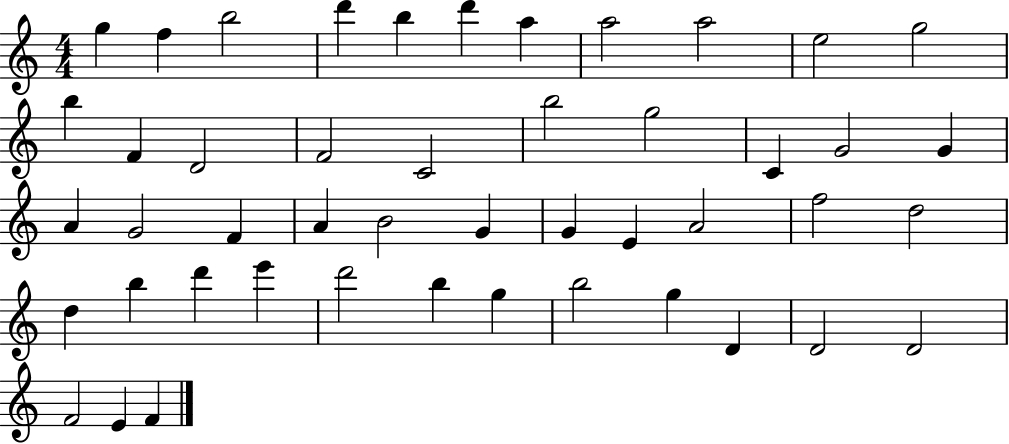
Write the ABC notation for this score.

X:1
T:
M:4/4
L:1/8
K:C
g2 f2 b4 | d'2 b2 d'2 a2 | a4 a4 | e4 g4 |
b2 F2 D4 | F4 C4 | b4 g4 | C2 G4 G2 |
A2 G4 F2 | A2 B4 G2 | G2 E2 A4 | f4 d4 |
d2 b2 d'2 e'2 | d'4 b2 g2 | b4 g2 D2 | D4 D4 |
F4 E2 F2 |]